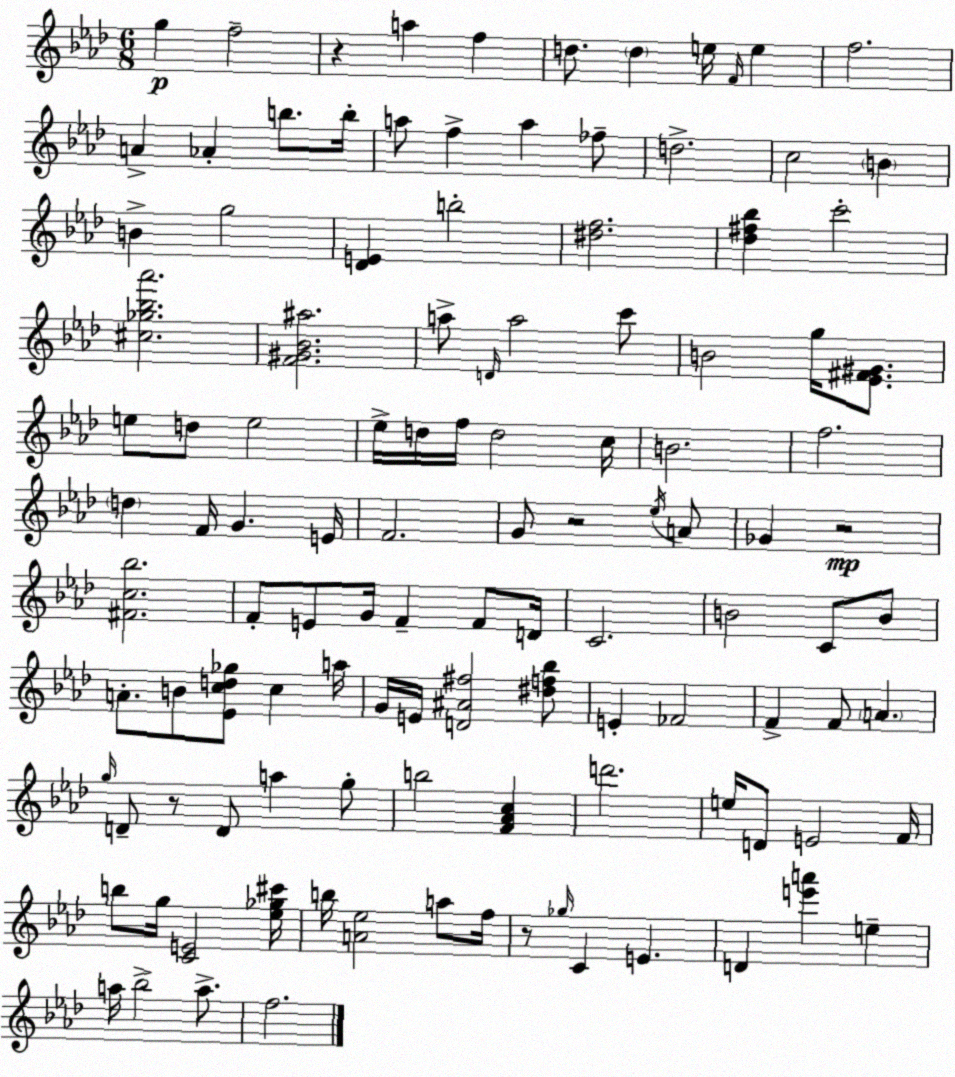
X:1
T:
M:6/8
L:1/8
K:Fm
!p!g2 !tenuto!f4 | z2 =a2 f2 | =d3/2 =d2 =e/2 {F/2} =e2 | f6 |
!accent!=A2 ._A2 =b3/2 .=b/2 | =a !accent!f2 =a2 !tenuto!_f | !accent!=d6 | c4 =B2 |
!accent!=B2 g4 | [D=E]2 .=b4 | [^df]6 | [d^fb]2 .c'4 |
[^c_gba']6 | [F^GB^a]6 | !accent!=a {=D/2} =a4 c' | =B4 g/2 [E^F^G]3/2 |
=e =d =e4 | !accent!e/2 =d/2 f/2 =d4 c/2 | =B6 | f6 |
=d2 F/2 G3 =E/2 | F6 | G z4 {/e/2} =A | _G2 !mp!z4 |
[^Fcb]6 | .F =E G/2 !tenuto!F2 F =D/2 | C6 | =B4 C =B |
.=A3/2 =B [Ec=d_g] c2 =a/2 | G/2 =E/2 [=D^A^f]4 [^d=fb] | .=E2 _F4 | !accent!F2 F =A3 |
{g/2} !tenuto!=D z =D =a2 .g | =b4 [FAc]2 | =d'6 | =e/2 =D =E4 F/2 |
=b g/2 [C=E]4 [_e_g^c']/2 | =b/2 [=Ae]4 =a f/2 | z {_g/2} C2 =E3 | =D2 [=e'=a']2 !tenuto!=e2 |
=a/2 !accent!b4 !accent!=a3/2 | f6 |]